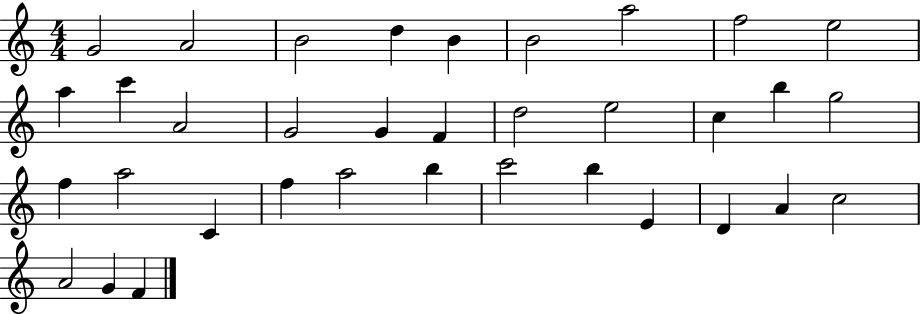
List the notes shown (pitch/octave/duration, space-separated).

G4/h A4/h B4/h D5/q B4/q B4/h A5/h F5/h E5/h A5/q C6/q A4/h G4/h G4/q F4/q D5/h E5/h C5/q B5/q G5/h F5/q A5/h C4/q F5/q A5/h B5/q C6/h B5/q E4/q D4/q A4/q C5/h A4/h G4/q F4/q